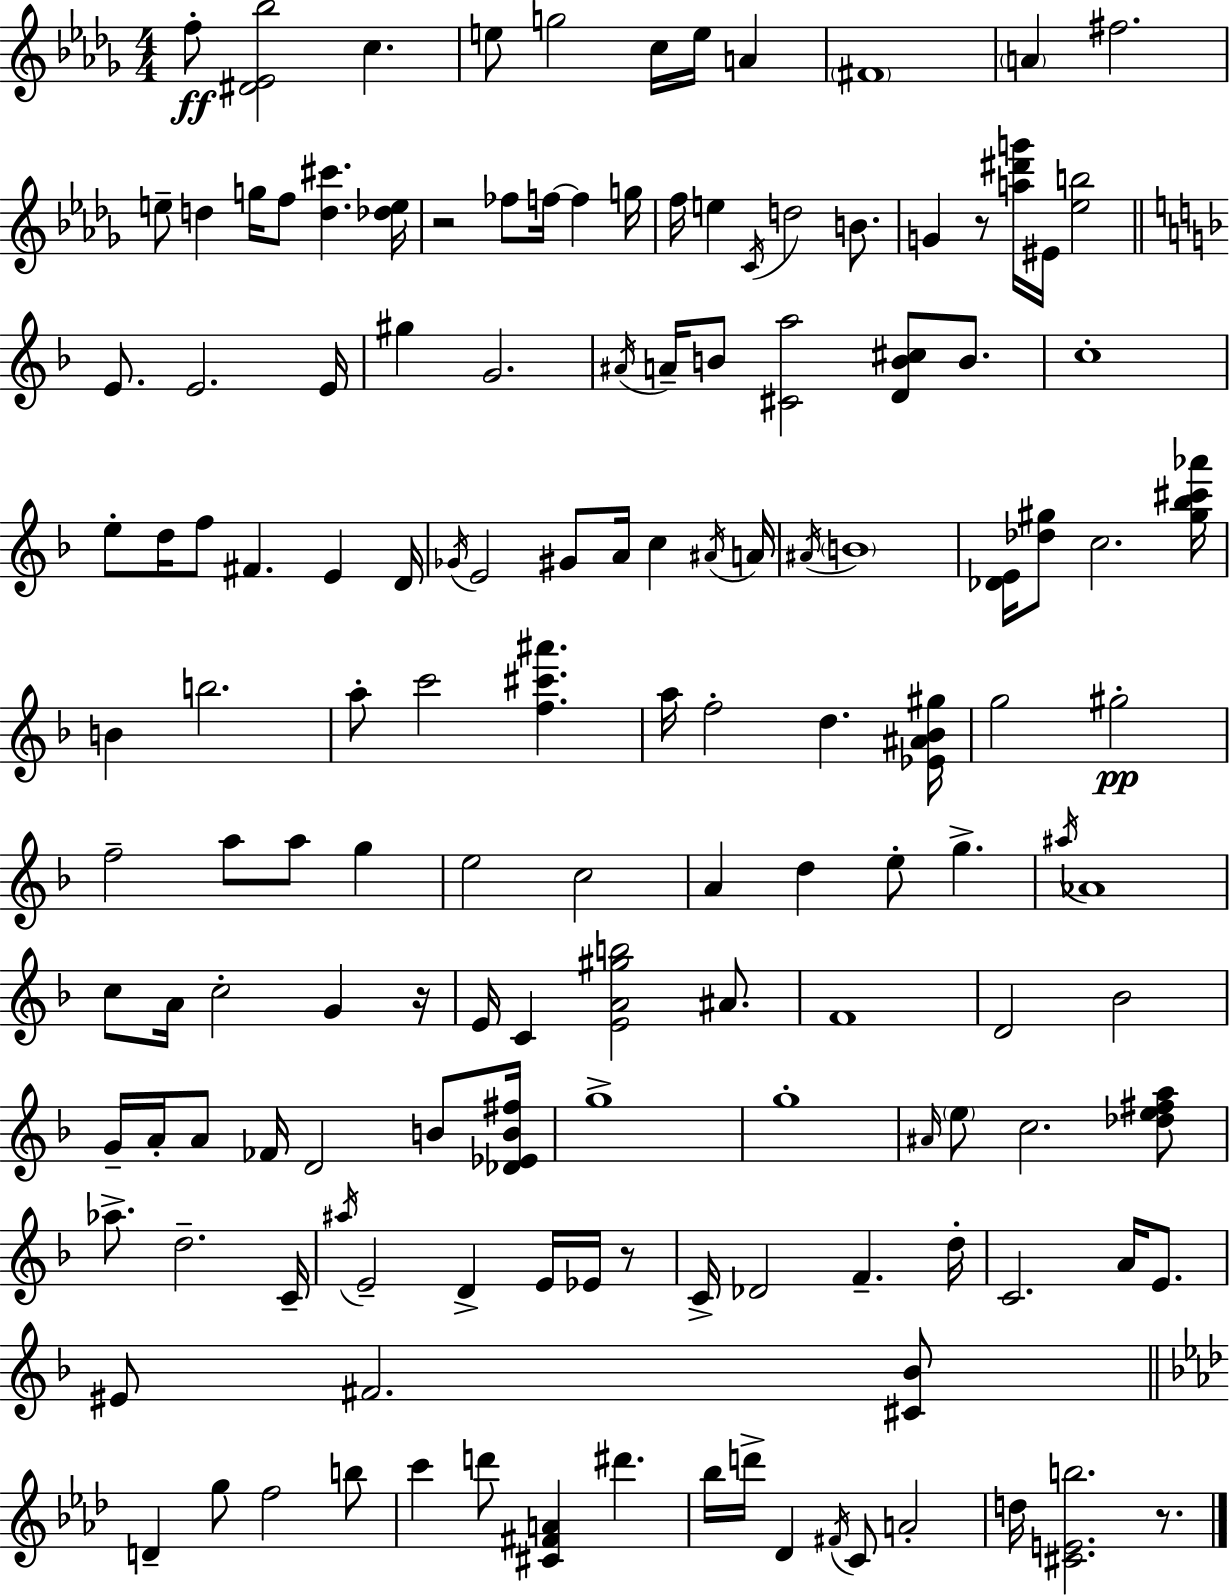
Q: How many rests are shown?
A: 5